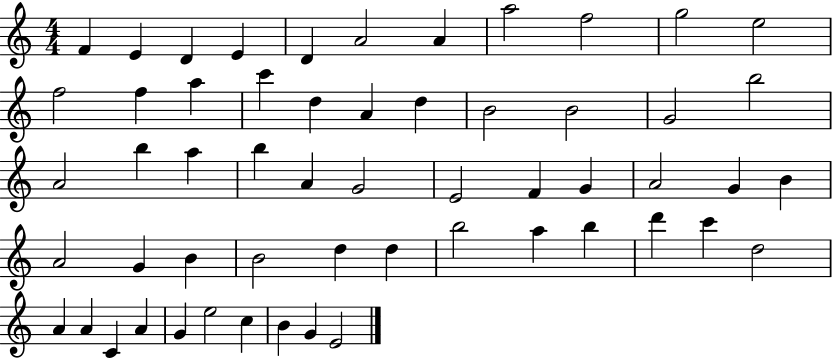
X:1
T:
M:4/4
L:1/8
K:C
F2 E2 D2 E2 | D2 A4 A2 | a4 f4 | g4 e4 |
f4 f2 a2 | c'2 d2 A2 d2 | B4 B4 | G4 b4 |
A4 b2 a2 | b2 A2 G4 | E4 F2 G2 | A4 G2 B2 |
A4 G2 B2 | B4 d2 d2 | b4 a2 b2 | d'2 c'2 d4 |
A2 A2 C2 A2 | G2 e4 c2 | B2 G2 E4 |]